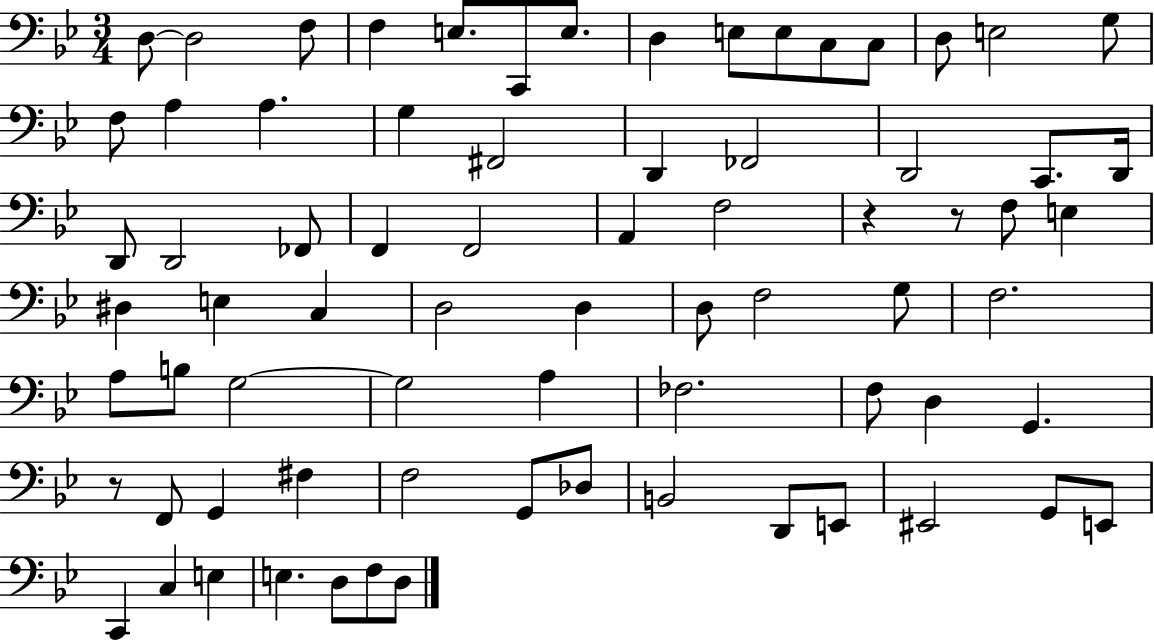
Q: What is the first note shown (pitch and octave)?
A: D3